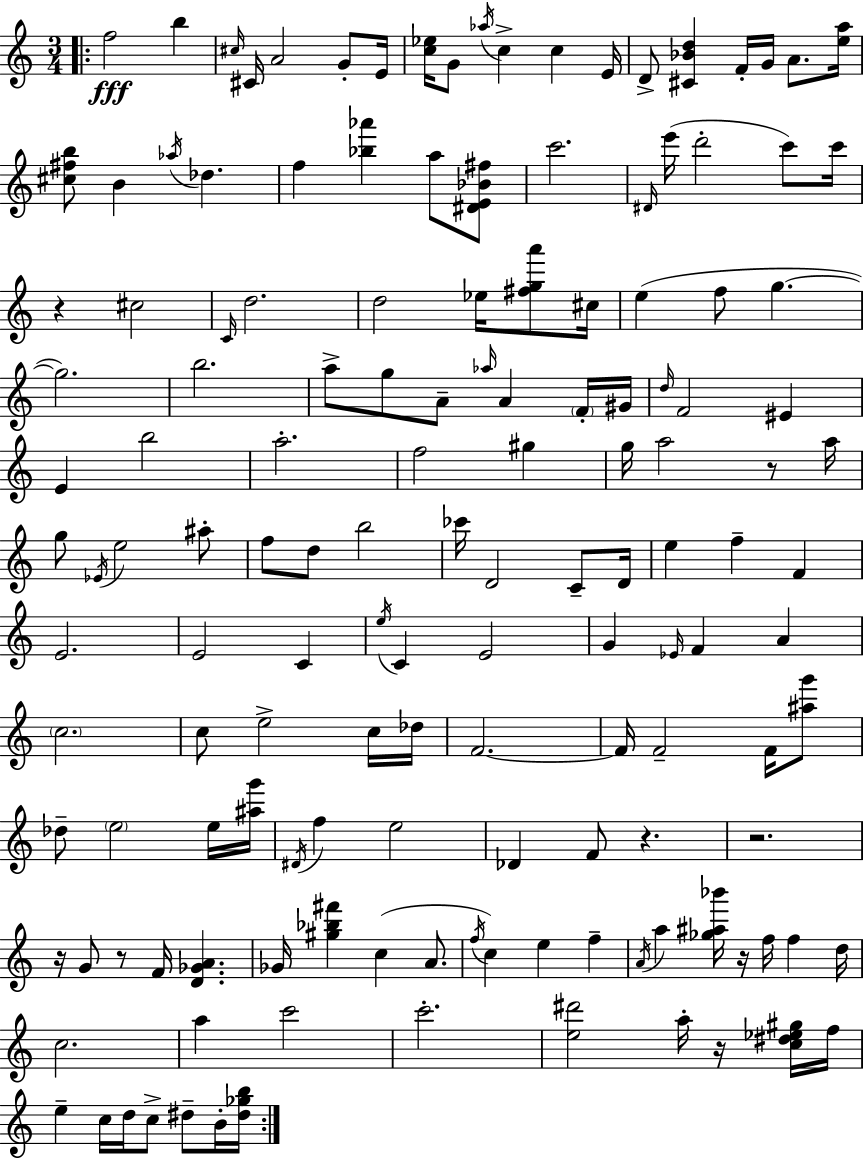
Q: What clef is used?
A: treble